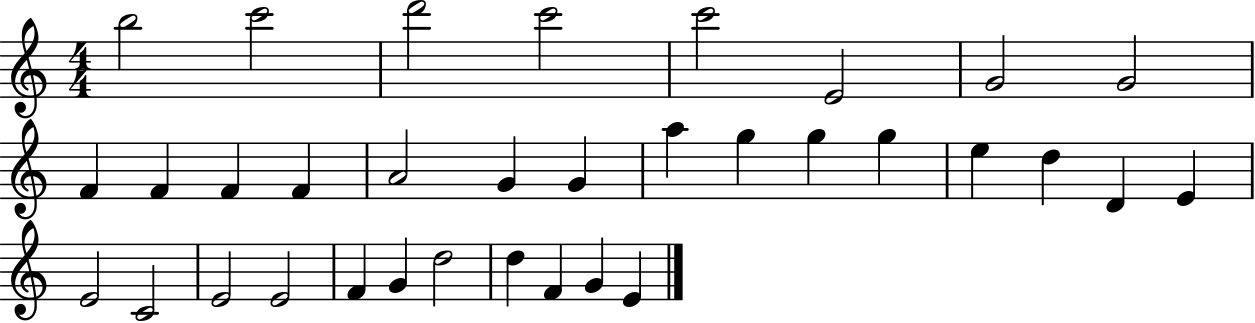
X:1
T:
M:4/4
L:1/8
K:C
b4 c'4 | d'4 c'4 | c'4 E4 | G4 G4 |
F2 F2 F2 F2 | A4 G2 G2 | a2 g2 g2 g2 | e2 d2 D2 E2 |
E4 C4 | E4 E4 | F2 G2 d4 | d2 F2 G2 E2 |]